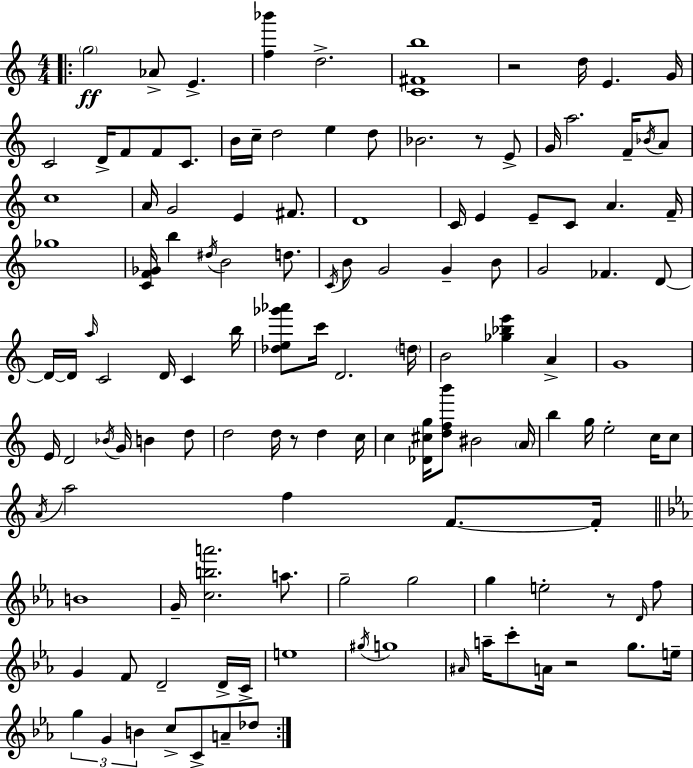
G5/h Ab4/e E4/q. [F5,Bb6]/q D5/h. [C4,F#4,B5]/w R/h D5/s E4/q. G4/s C4/h D4/s F4/e F4/e C4/e. B4/s C5/s D5/h E5/q D5/e Bb4/h. R/e E4/e G4/s A5/h. F4/s {Bb4/s} A4/e C5/w A4/s G4/h E4/q F#4/e. D4/w C4/s E4/q E4/e C4/e A4/q. F4/s Gb5/w [C4,F4,Gb4]/s B5/q {D#5/s} B4/h D5/e. {C4/s} B4/e G4/h G4/q B4/e G4/h Fb4/q. D4/e D4/s D4/s {A5/s} C4/h D4/s C4/q B5/s [Db5,E5,Gb6,Ab6]/e C6/s D4/h. D5/s B4/h [Gb5,Bb5,E6]/q A4/q G4/w E4/s D4/h {Bb4/s} G4/s B4/q D5/e D5/h D5/s R/e D5/q C5/s C5/q [Db4,C#5,G5]/s [D5,F5,B6]/e B#4/h A4/s B5/q G5/s E5/h C5/s C5/e {A4/s} A5/h F5/q F4/e. F4/s B4/w G4/s [C5,B5,A6]/h. A5/e. G5/h G5/h G5/q E5/h R/e {D4/s} F5/e G4/q F4/e D4/h D4/s C4/s E5/w {G#5/s} G5/w {A#4/s} A5/s C6/e A4/s R/h G5/e. E5/s 3(G5/q G4/q B4/q) C5/e C4/e A4/e Db5/e